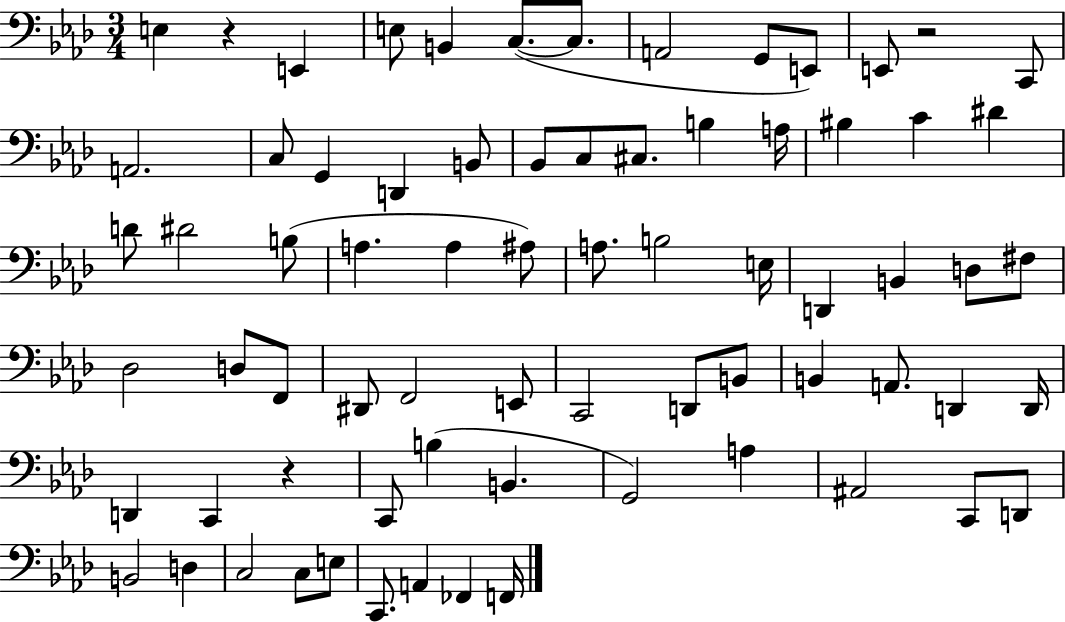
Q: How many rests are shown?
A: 3